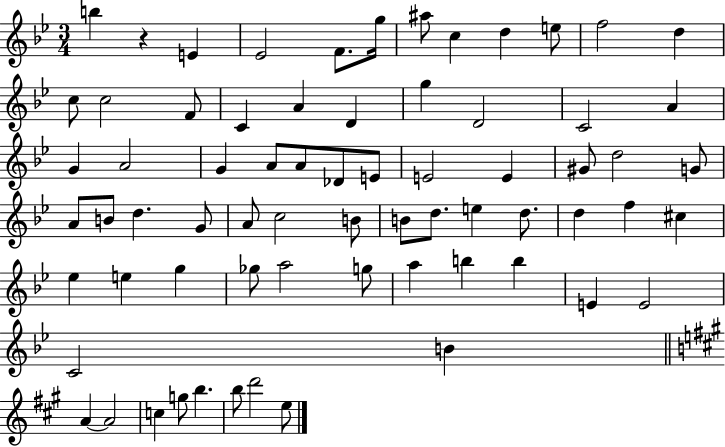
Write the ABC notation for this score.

X:1
T:
M:3/4
L:1/8
K:Bb
=b2 z2 =E2 | E4 F3/2 g/2 | ^a c2 d2 =e | f4 d2 |
c c4 F | C2 A2 D2 | g2 D4 | C4 A2 |
G2 A4 | G2 A A _D =E | =E4 =E2 | ^G d4 =G |
A =B d3 G | A c4 =B | =B d3/2 =e2 d3/2 | d2 f2 ^c2 |
e2 =e2 g2 | _g a4 =g | a2 =b2 =b2 | =E2 =E4 |
C4 =B2 ||
K:A
A2- A4 | =c2 =g b3 | b d'4 e |]